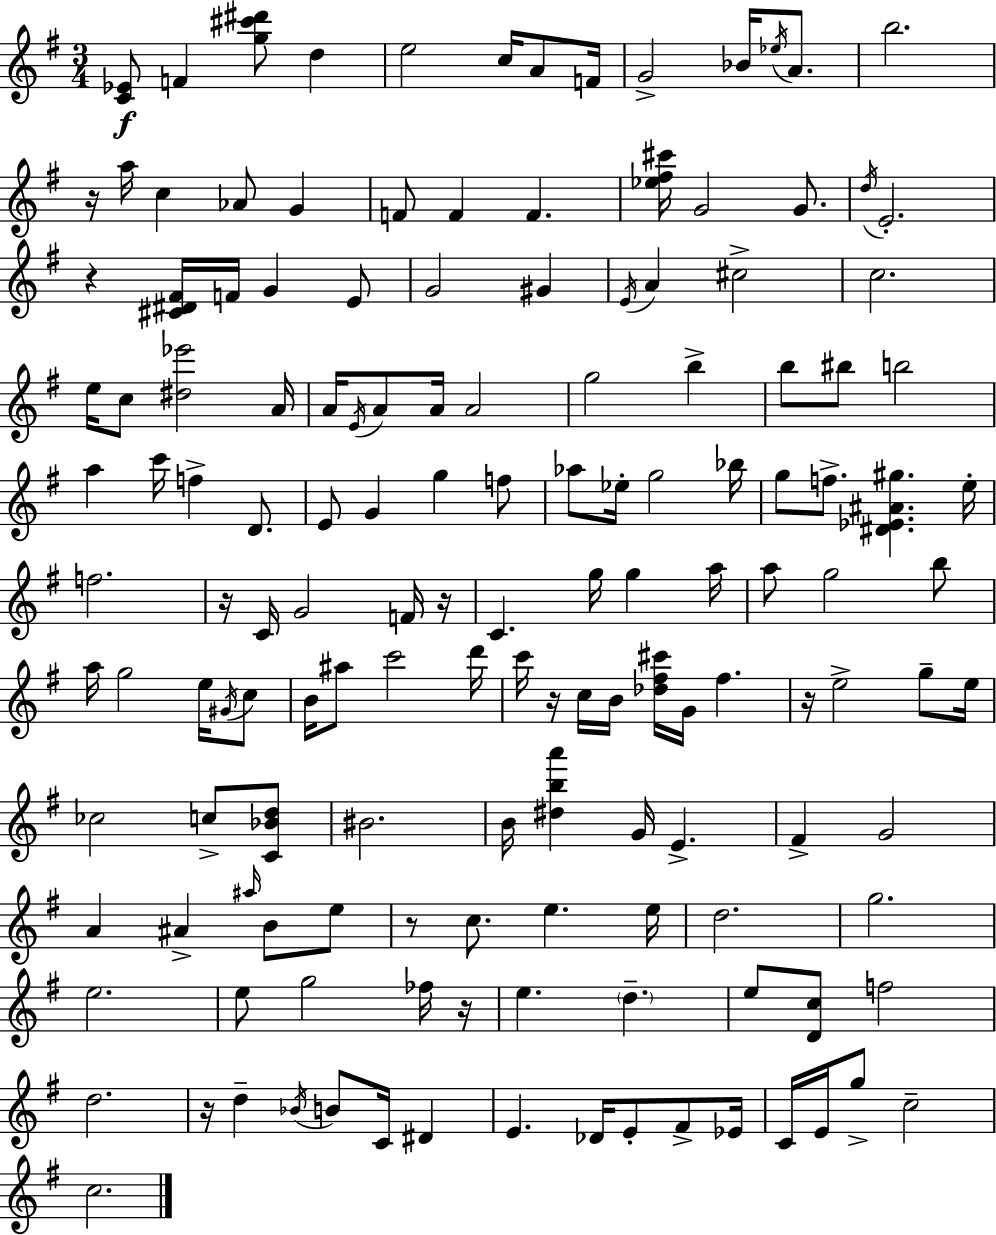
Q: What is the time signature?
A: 3/4